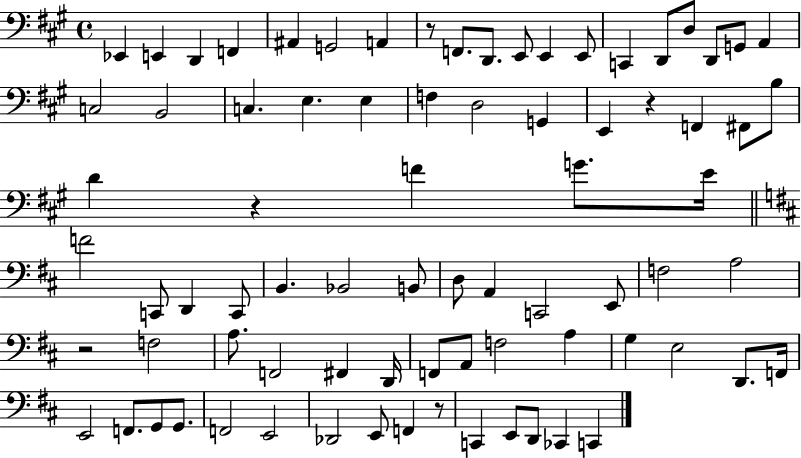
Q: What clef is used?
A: bass